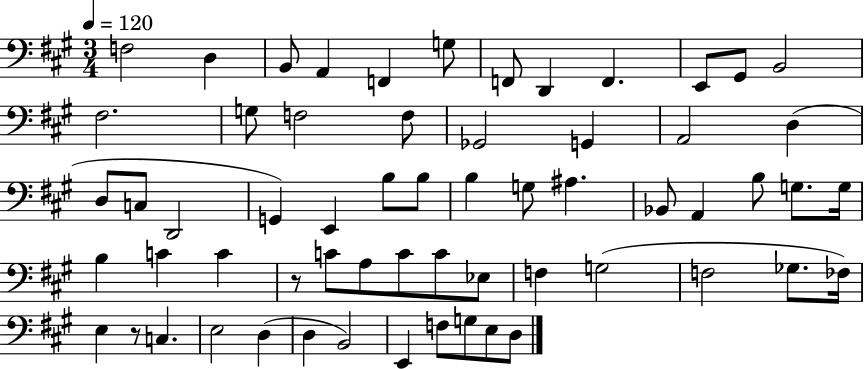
F3/h D3/q B2/e A2/q F2/q G3/e F2/e D2/q F2/q. E2/e G#2/e B2/h F#3/h. G3/e F3/h F3/e Gb2/h G2/q A2/h D3/q D3/e C3/e D2/h G2/q E2/q B3/e B3/e B3/q G3/e A#3/q. Bb2/e A2/q B3/e G3/e. G3/s B3/q C4/q C4/q R/e C4/e A3/e C4/e C4/e Eb3/e F3/q G3/h F3/h Gb3/e. Fb3/s E3/q R/e C3/q. E3/h D3/q D3/q B2/h E2/q F3/e G3/e E3/e D3/e